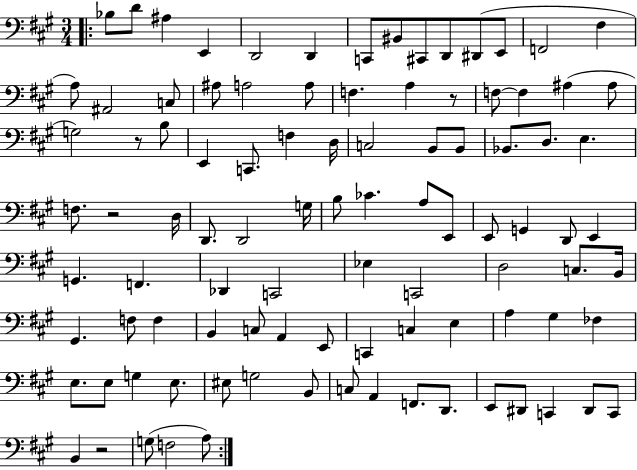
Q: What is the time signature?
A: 3/4